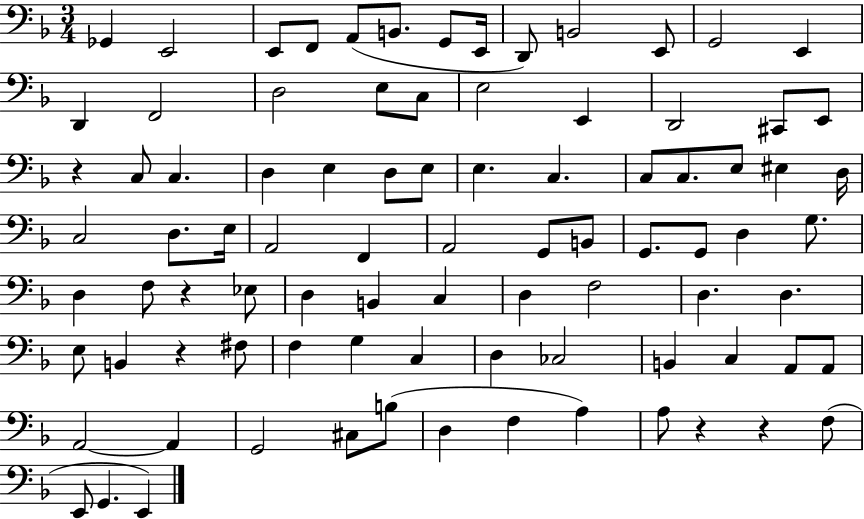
Gb2/q E2/h E2/e F2/e A2/e B2/e. G2/e E2/s D2/e B2/h E2/e G2/h E2/q D2/q F2/h D3/h E3/e C3/e E3/h E2/q D2/h C#2/e E2/e R/q C3/e C3/q. D3/q E3/q D3/e E3/e E3/q. C3/q. C3/e C3/e. E3/e E#3/q D3/s C3/h D3/e. E3/s A2/h F2/q A2/h G2/e B2/e G2/e. G2/e D3/q G3/e. D3/q F3/e R/q Eb3/e D3/q B2/q C3/q D3/q F3/h D3/q. D3/q. E3/e B2/q R/q F#3/e F3/q G3/q C3/q D3/q Cb3/h B2/q C3/q A2/e A2/e A2/h A2/q G2/h C#3/e B3/e D3/q F3/q A3/q A3/e R/q R/q F3/e E2/e G2/q. E2/q